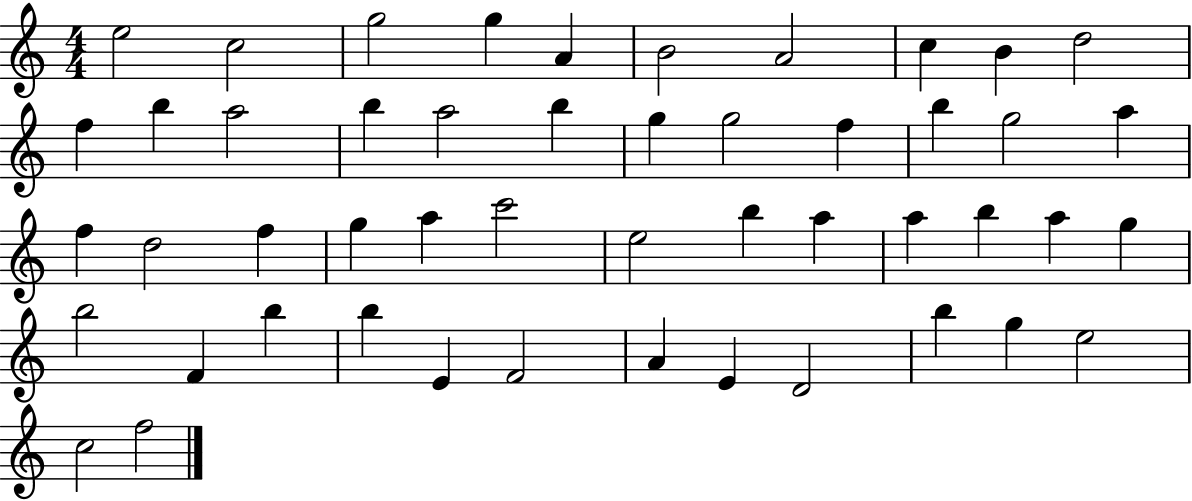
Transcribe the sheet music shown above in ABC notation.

X:1
T:
M:4/4
L:1/8
K:C
e4 c4 | g4 g2 A2 | B4 A4 | c2 B2 d4 |
f2 b2 a4 | b2 a4 b2 | g2 g4 f2 | b2 g4 a2 |
f2 d4 f2 | g2 a2 c'4 | e4 b2 a2 | a2 b2 a2 g2 |
b4 F2 b2 | b2 E2 F4 | A2 E2 D4 | b2 g2 e4 |
c4 f4 |]